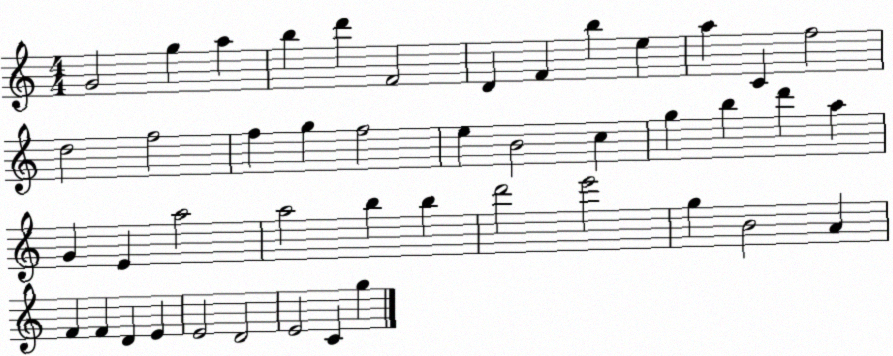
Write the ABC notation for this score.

X:1
T:
M:4/4
L:1/8
K:C
G4 g2 a2 | b2 d'2 F4 | D2 F2 b2 e2 | a2 C2 f4 |
d4 f4 | f2 g2 f4 | e2 B4 c2 | g2 b2 d'2 a2 |
G2 E2 a4 | a4 b2 b2 | d'4 e'4 | g2 B4 A2 |
F2 F2 D2 E2 | E4 D4 | E4 C2 g2 |]